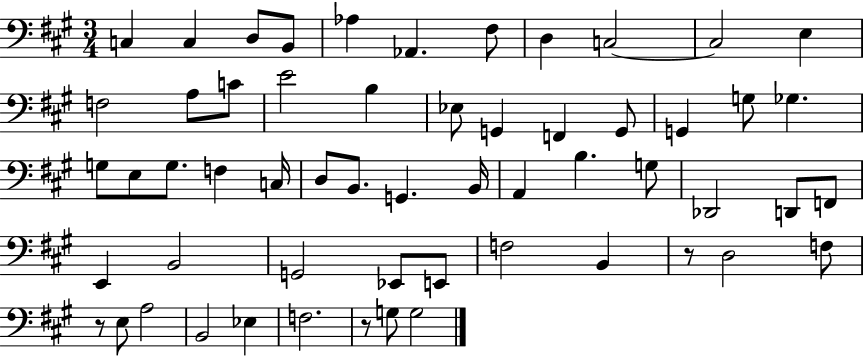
C3/q C3/q D3/e B2/e Ab3/q Ab2/q. F#3/e D3/q C3/h C3/h E3/q F3/h A3/e C4/e E4/h B3/q Eb3/e G2/q F2/q G2/e G2/q G3/e Gb3/q. G3/e E3/e G3/e. F3/q C3/s D3/e B2/e. G2/q. B2/s A2/q B3/q. G3/e Db2/h D2/e F2/e E2/q B2/h G2/h Eb2/e E2/e F3/h B2/q R/e D3/h F3/e R/e E3/e A3/h B2/h Eb3/q F3/h. R/e G3/e G3/h